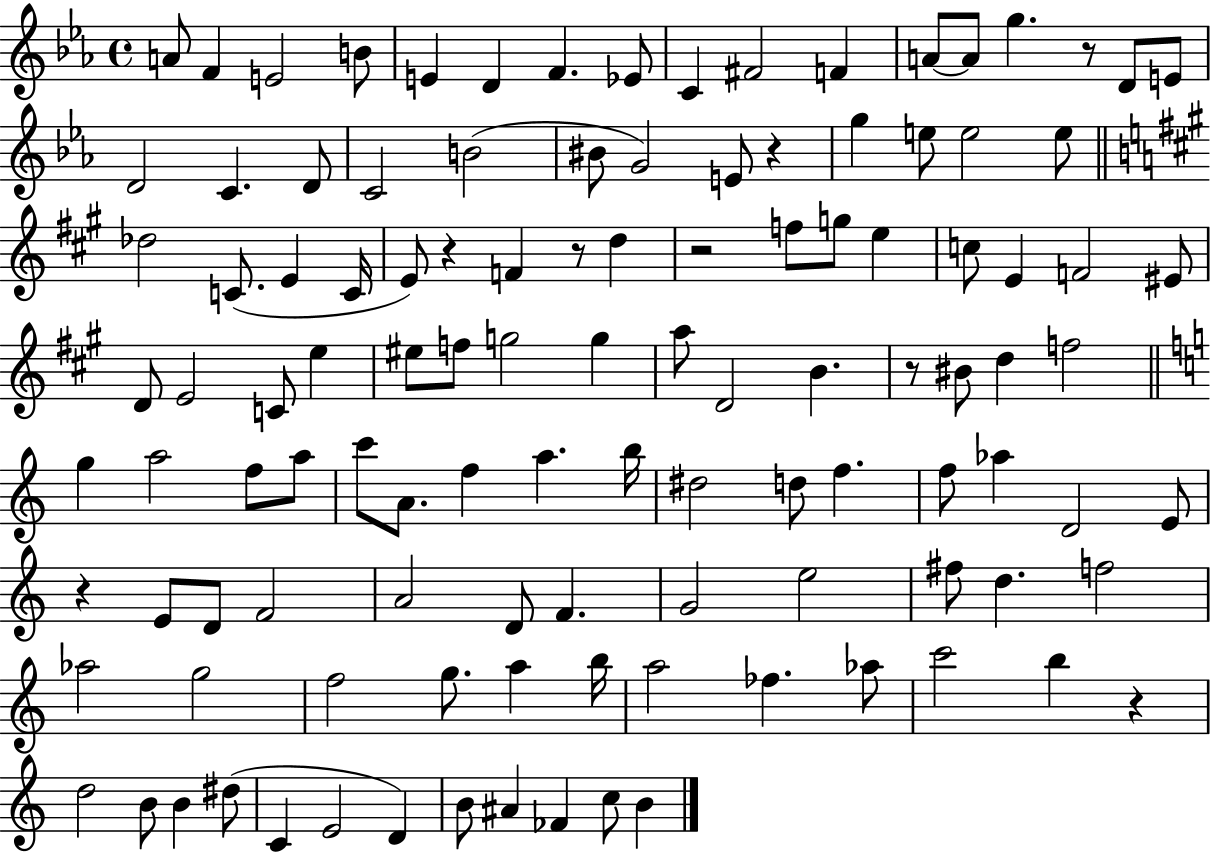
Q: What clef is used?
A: treble